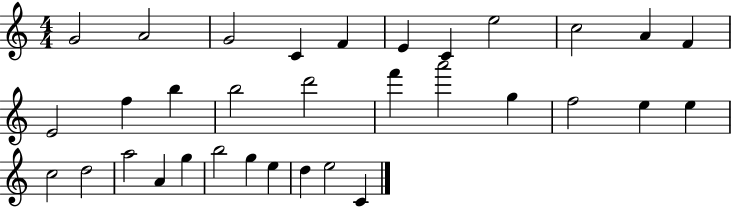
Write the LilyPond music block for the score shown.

{
  \clef treble
  \numericTimeSignature
  \time 4/4
  \key c \major
  g'2 a'2 | g'2 c'4 f'4 | e'4 c'4 e''2 | c''2 a'4 f'4 | \break e'2 f''4 b''4 | b''2 d'''2 | f'''4 a'''2 g''4 | f''2 e''4 e''4 | \break c''2 d''2 | a''2 a'4 g''4 | b''2 g''4 e''4 | d''4 e''2 c'4 | \break \bar "|."
}